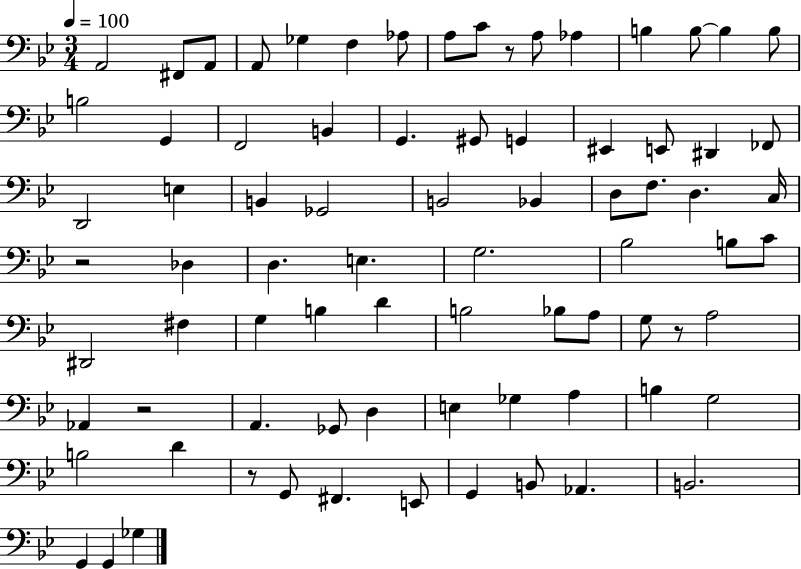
A2/h F#2/e A2/e A2/e Gb3/q F3/q Ab3/e A3/e C4/e R/e A3/e Ab3/q B3/q B3/e B3/q B3/e B3/h G2/q F2/h B2/q G2/q. G#2/e G2/q E#2/q E2/e D#2/q Fb2/e D2/h E3/q B2/q Gb2/h B2/h Bb2/q D3/e F3/e. D3/q. C3/s R/h Db3/q D3/q. E3/q. G3/h. Bb3/h B3/e C4/e D#2/h F#3/q G3/q B3/q D4/q B3/h Bb3/e A3/e G3/e R/e A3/h Ab2/q R/h A2/q. Gb2/e D3/q E3/q Gb3/q A3/q B3/q G3/h B3/h D4/q R/e G2/e F#2/q. E2/e G2/q B2/e Ab2/q. B2/h. G2/q G2/q Gb3/q